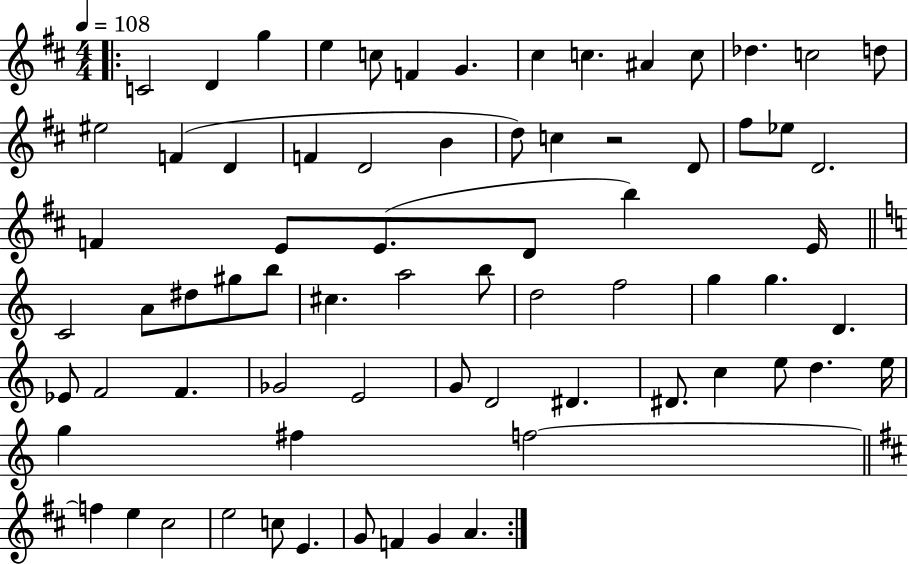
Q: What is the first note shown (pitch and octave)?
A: C4